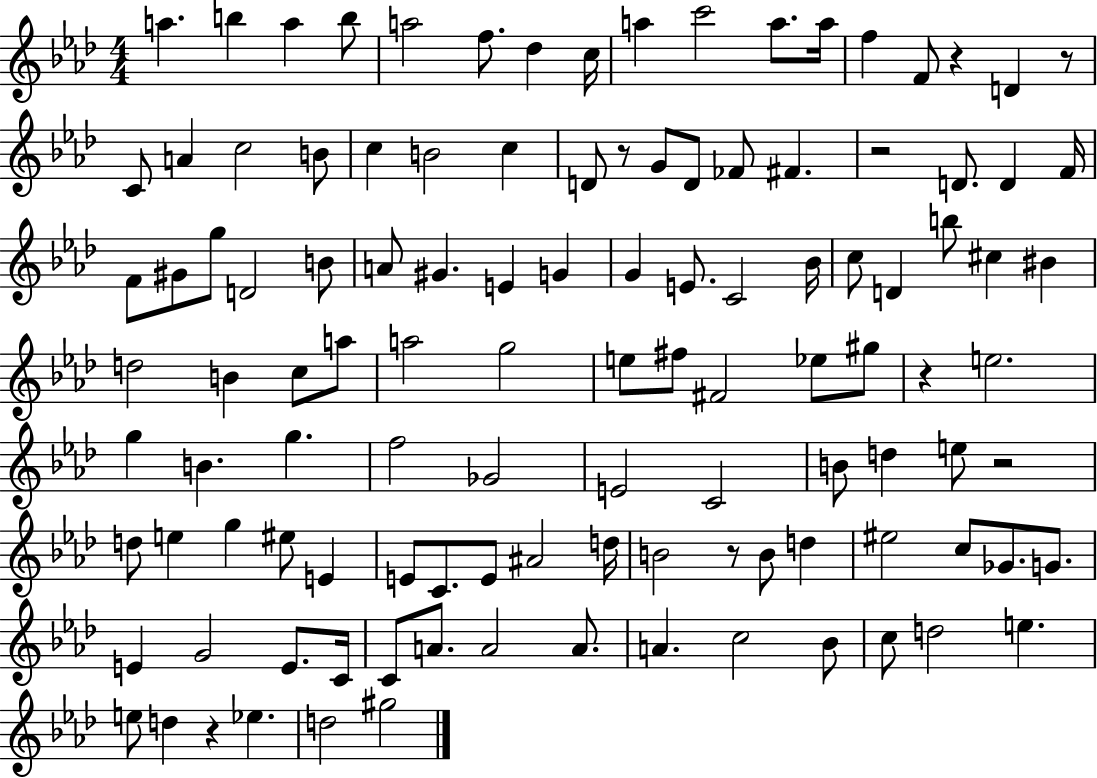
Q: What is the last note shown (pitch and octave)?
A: G#5